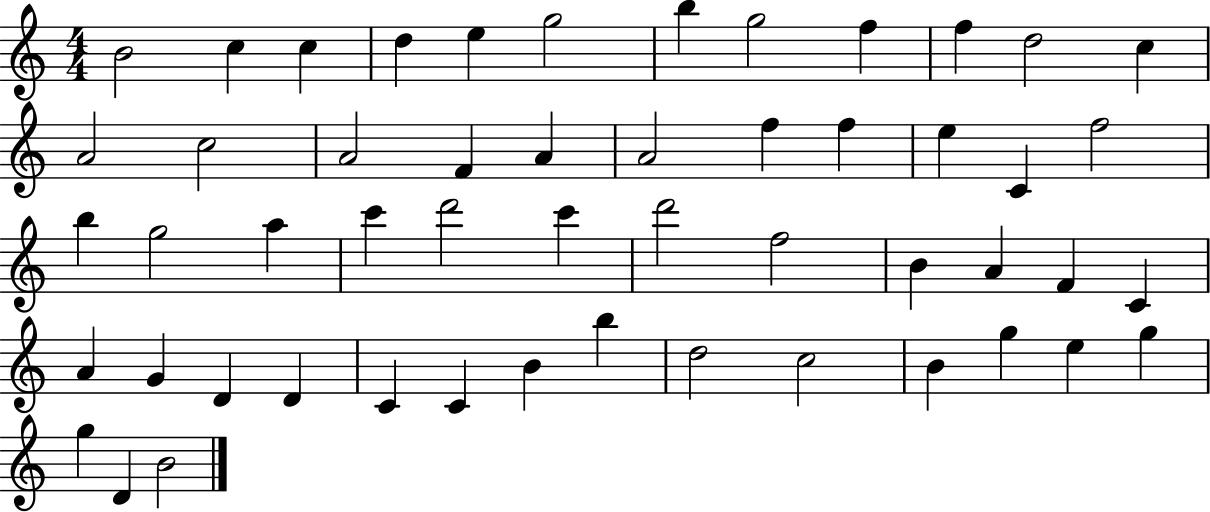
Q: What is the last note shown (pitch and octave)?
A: B4